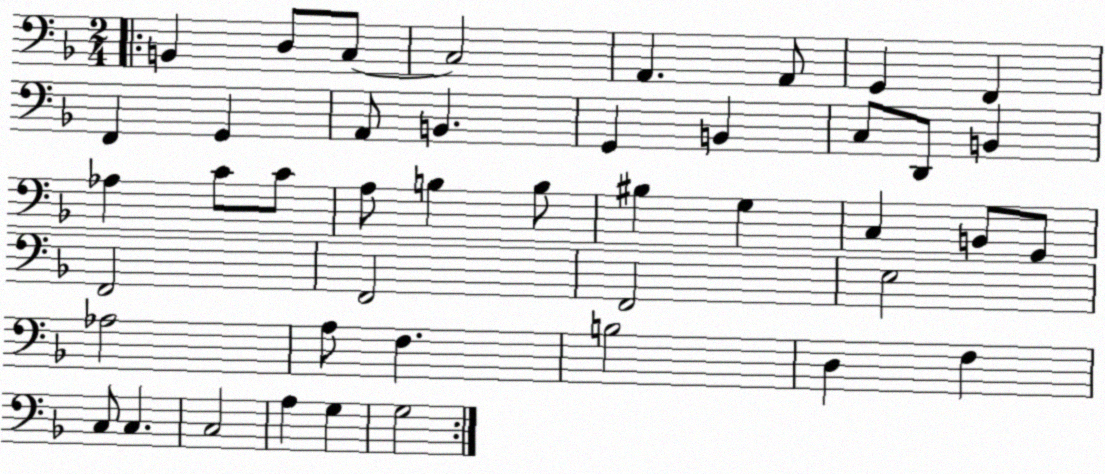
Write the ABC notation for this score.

X:1
T:
M:2/4
L:1/8
K:F clef=bass
|: =B,,2 D, C,- | C,4 | A,,3 A,, | G,,2 F,,2 |
F,,2 G,,2 | A,, =B,,3 | G,,2 =B,,2 | C, D,, =B,,2 |
_A,2 C C | A, =B,2 =B, | ^B,2 G,2 | C,2 =B,, G,, |
F,,4 | F,,4 | F,,4 | E,4 |
_A,4 | A, F,3 | =B,4 | D,2 F,2 |
C, C,3 | C,4 | A,2 G,2 | G,4 :|